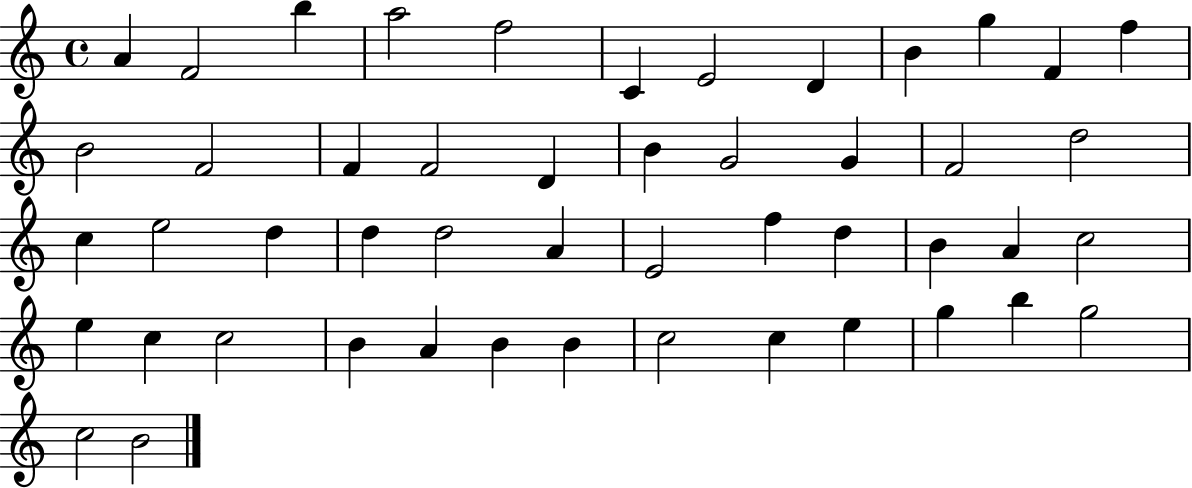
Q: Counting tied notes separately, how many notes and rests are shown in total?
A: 49